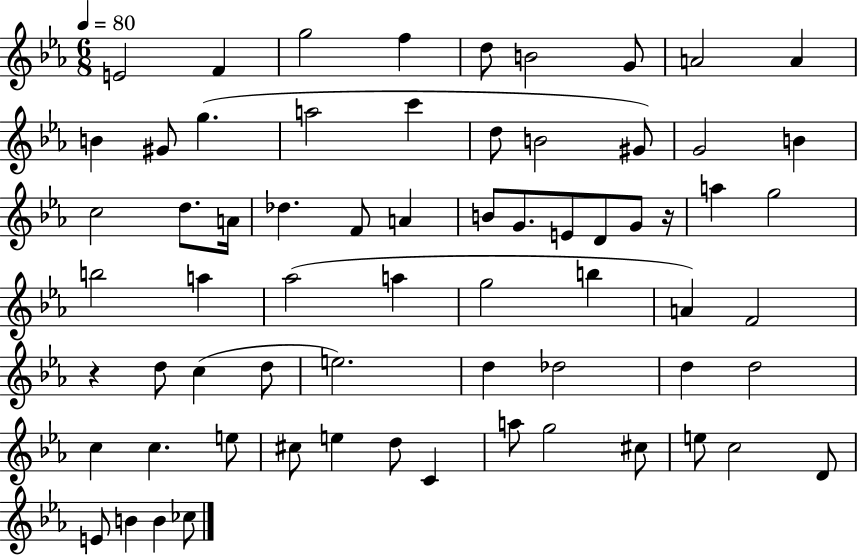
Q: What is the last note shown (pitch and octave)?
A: Cb5